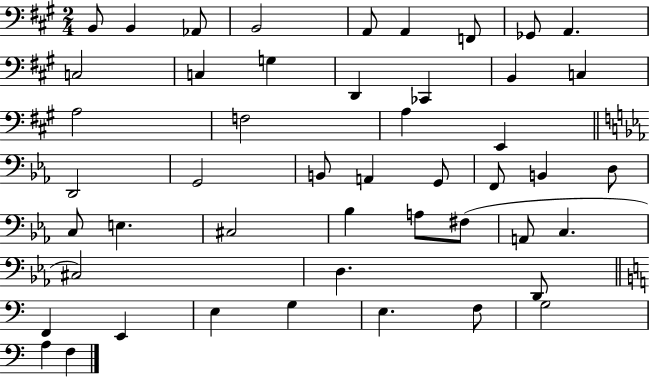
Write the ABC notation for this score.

X:1
T:
M:2/4
L:1/8
K:A clef=bass
B,, B,,2 _A,, | B,,4 | A,, A,,2 =F,, | _G,, A,,3 |
=C,4 | =C,2 =G,2 | D,,2 _C,,2 | B,,2 =C,2 |
A,4 | =F,4 | A,2 E,,2 ||
K:Eb clef=bass
D,,4 | G,,4 | =B,, =A,,2 G,, | F,, =B,,2 D, |
C, =E,3 | ^C,4 | B,2 =A, (^F, | =A,, C,3 |
^C,4) | D,3 D,, ||
K:Am clef=bass
F,,2 E,,2 | E,2 G,2 | E,3 F, | G,4 |
A,2 F,2 |]